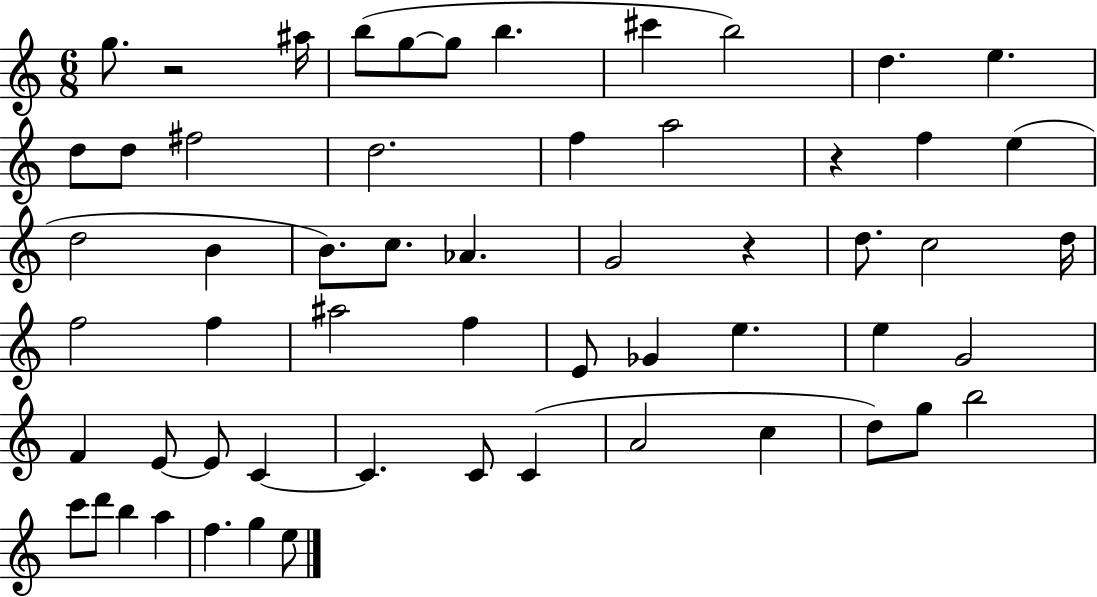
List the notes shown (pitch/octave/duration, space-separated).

G5/e. R/h A#5/s B5/e G5/e G5/e B5/q. C#6/q B5/h D5/q. E5/q. D5/e D5/e F#5/h D5/h. F5/q A5/h R/q F5/q E5/q D5/h B4/q B4/e. C5/e. Ab4/q. G4/h R/q D5/e. C5/h D5/s F5/h F5/q A#5/h F5/q E4/e Gb4/q E5/q. E5/q G4/h F4/q E4/e E4/e C4/q C4/q. C4/e C4/q A4/h C5/q D5/e G5/e B5/h C6/e D6/e B5/q A5/q F5/q. G5/q E5/e